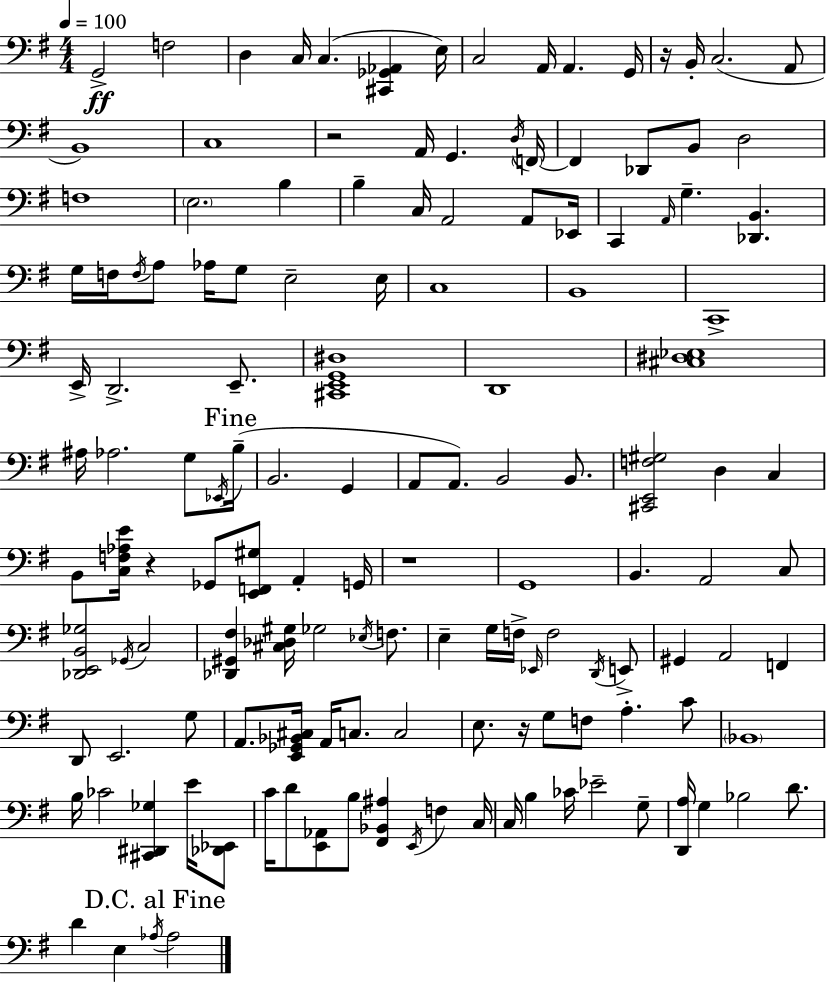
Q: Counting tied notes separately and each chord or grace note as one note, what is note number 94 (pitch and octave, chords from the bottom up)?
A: A2